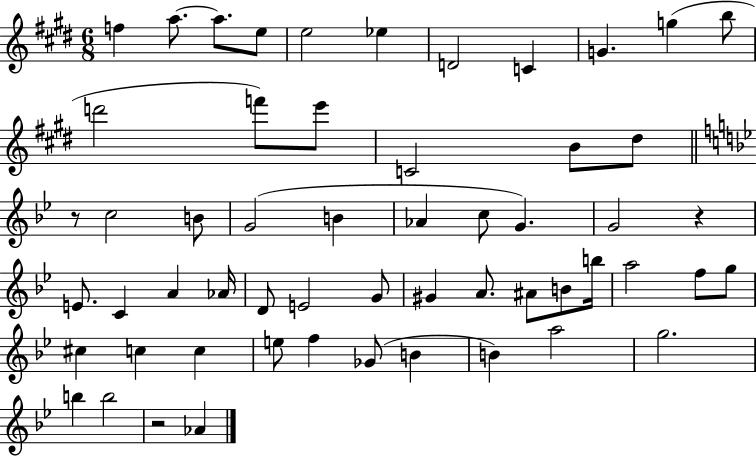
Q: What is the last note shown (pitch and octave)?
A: Ab4